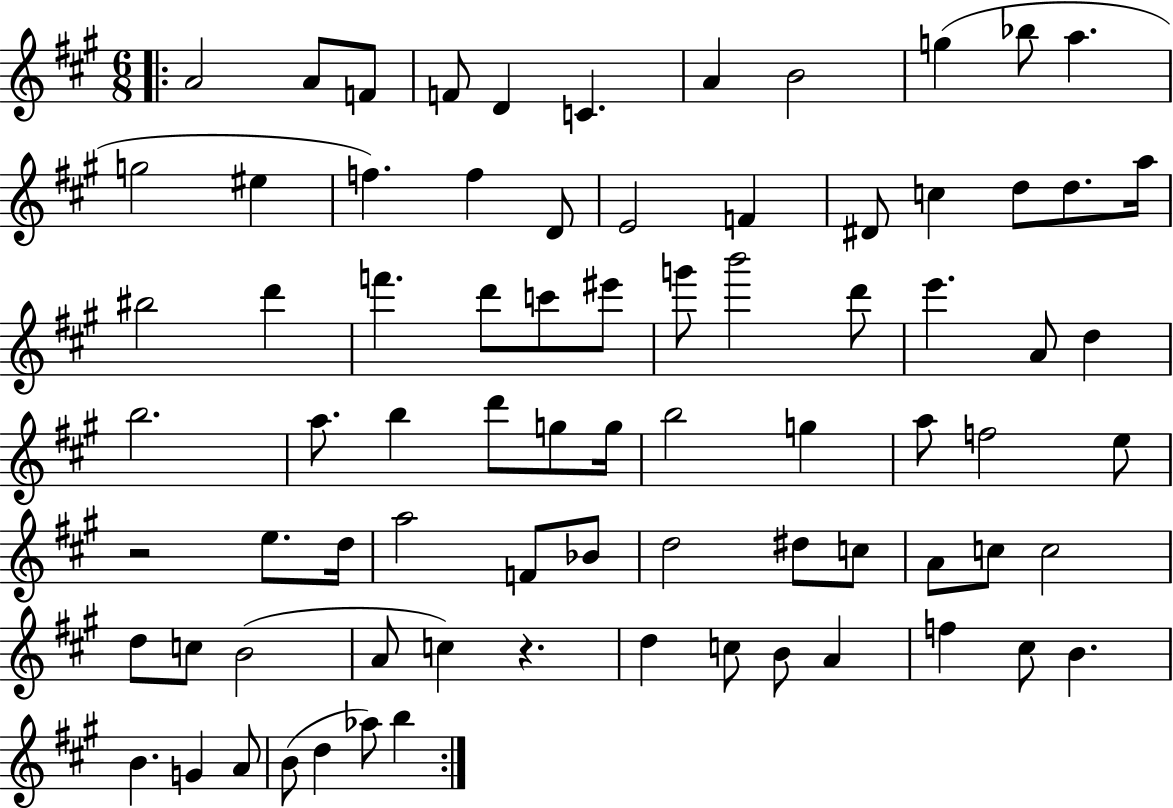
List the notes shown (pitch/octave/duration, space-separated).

A4/h A4/e F4/e F4/e D4/q C4/q. A4/q B4/h G5/q Bb5/e A5/q. G5/h E#5/q F5/q. F5/q D4/e E4/h F4/q D#4/e C5/q D5/e D5/e. A5/s B#5/h D6/q F6/q. D6/e C6/e E#6/e G6/e B6/h D6/e E6/q. A4/e D5/q B5/h. A5/e. B5/q D6/e G5/e G5/s B5/h G5/q A5/e F5/h E5/e R/h E5/e. D5/s A5/h F4/e Bb4/e D5/h D#5/e C5/e A4/e C5/e C5/h D5/e C5/e B4/h A4/e C5/q R/q. D5/q C5/e B4/e A4/q F5/q C#5/e B4/q. B4/q. G4/q A4/e B4/e D5/q Ab5/e B5/q